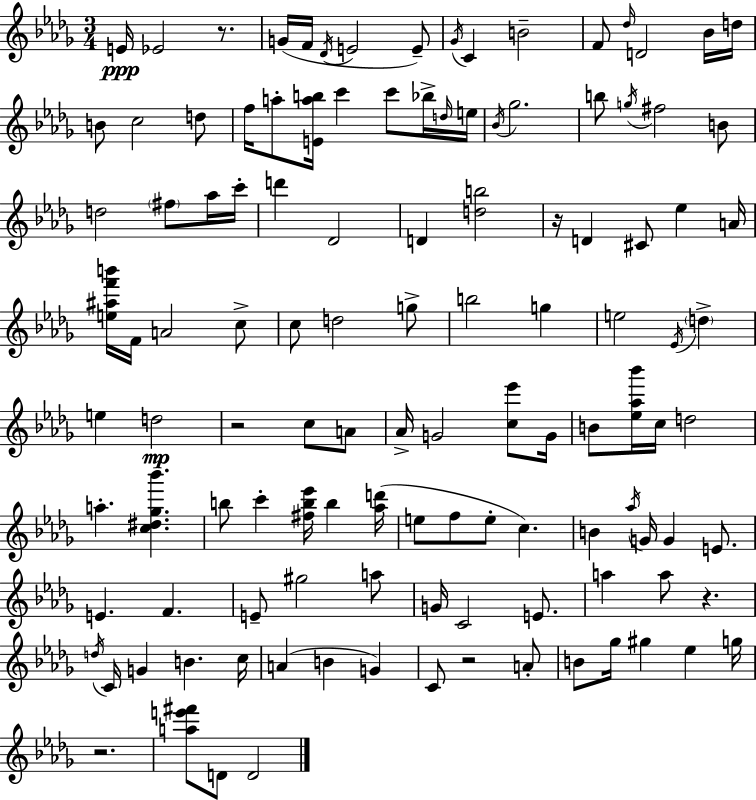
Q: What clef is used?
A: treble